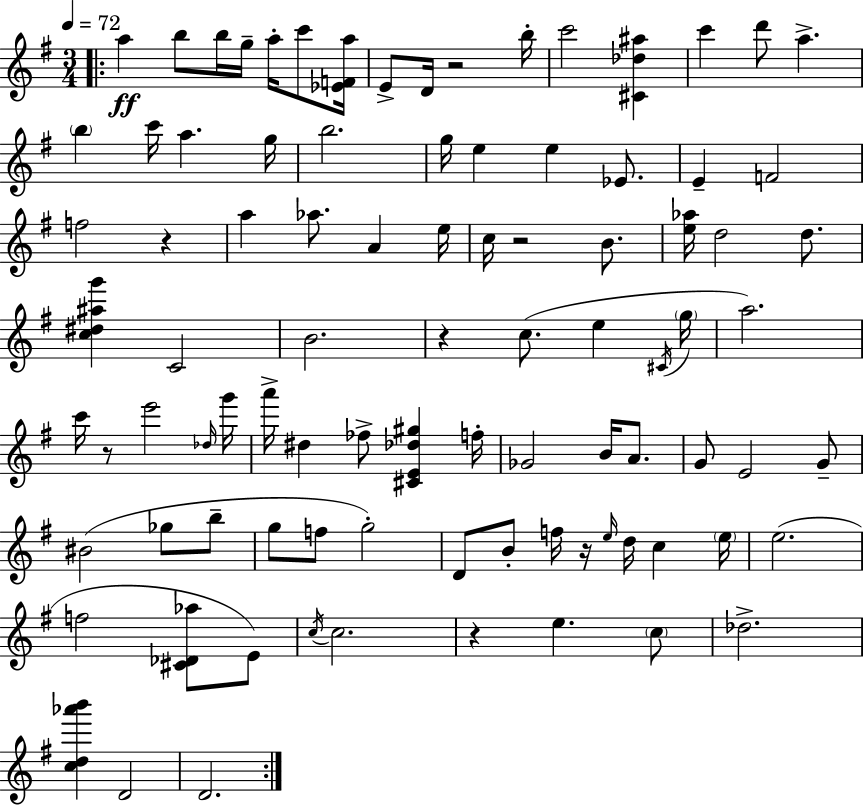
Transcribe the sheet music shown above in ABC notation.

X:1
T:
M:3/4
L:1/8
Q:1/4=72
K:Em
|: !ff!a2 b b/2 !tenuto!g/2 .a/2 c' [_E=Fa]/2 | !accent!E D/2 z4 .b/2 | c'4 [^C_d^a]2 | c'2 d' !accent!a3 |
b2 c'/2 a3 g/2 | b6 | g/2 e2 e2 _E3/2 | !tenuto!E2 =F4 |
=f4 z2 | a2 _a3/2 =A2 e/2 | c/2 z4 B3/2 | [e_a]/2 d4 d3/2 |
[c^d^ag']2 C4 | B6 | z2 (c3/2 e2 {/^C/2} g/2 | a6) |
c'/2 z e'4 {_d/2} g'/2 | !accent!a'/2 ^d2 !accent!_f [^CE_d^g]2 .=f/2 | _G4 B/2 A3/2 | G E4 !tenuto!G |
(^B4 _g !tenuto!=b | g =f .g4) | D .B =f/2 z/2 {e/2} d/2 c2 e/2 | (e6 |
=f4 [^C_D_a] E) | {/c/2} c6 | z2 e3 c | !accent!_d6 |
[cd_a'b']2 D4 | D6 :|